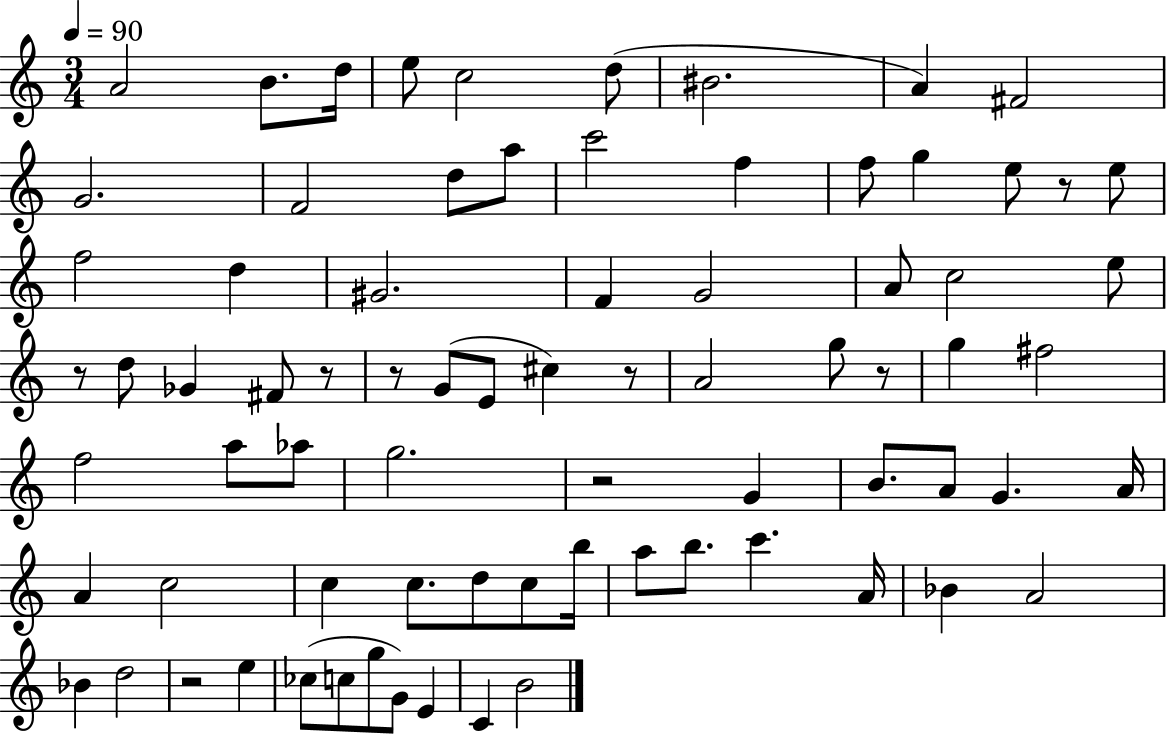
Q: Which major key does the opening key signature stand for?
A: C major